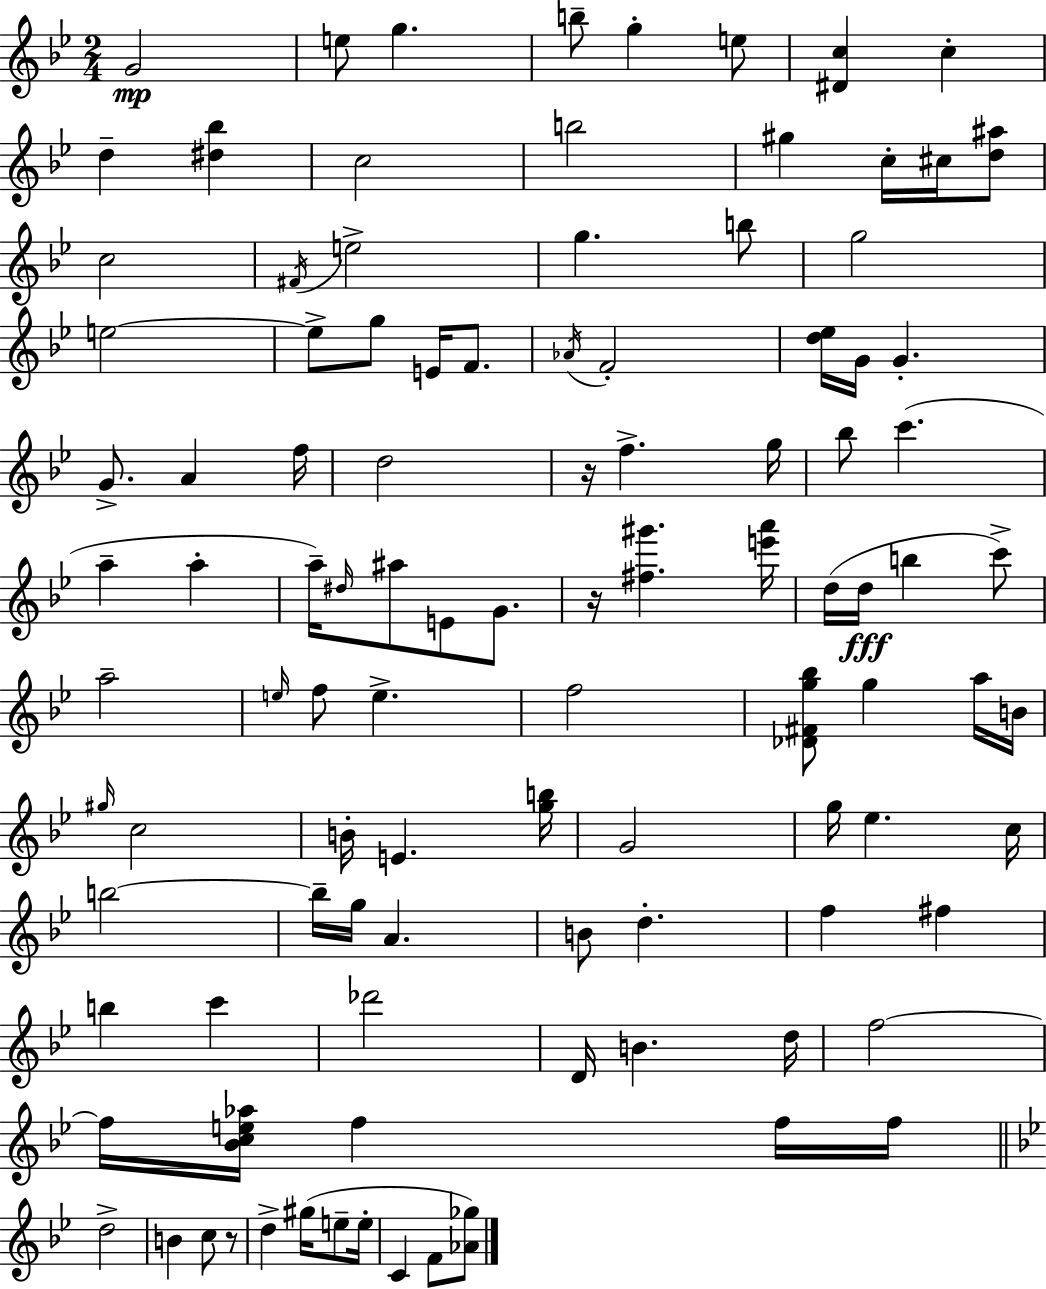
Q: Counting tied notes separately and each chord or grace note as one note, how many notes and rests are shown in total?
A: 104